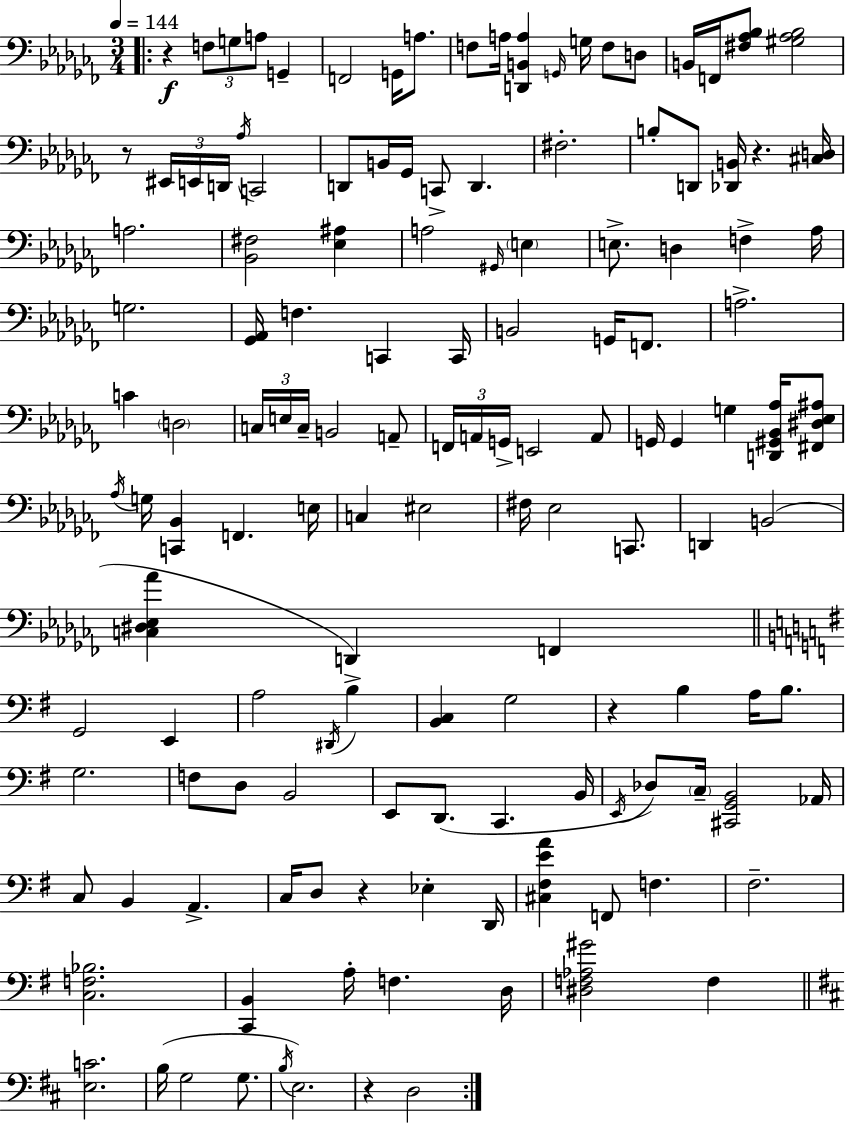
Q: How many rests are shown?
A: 6